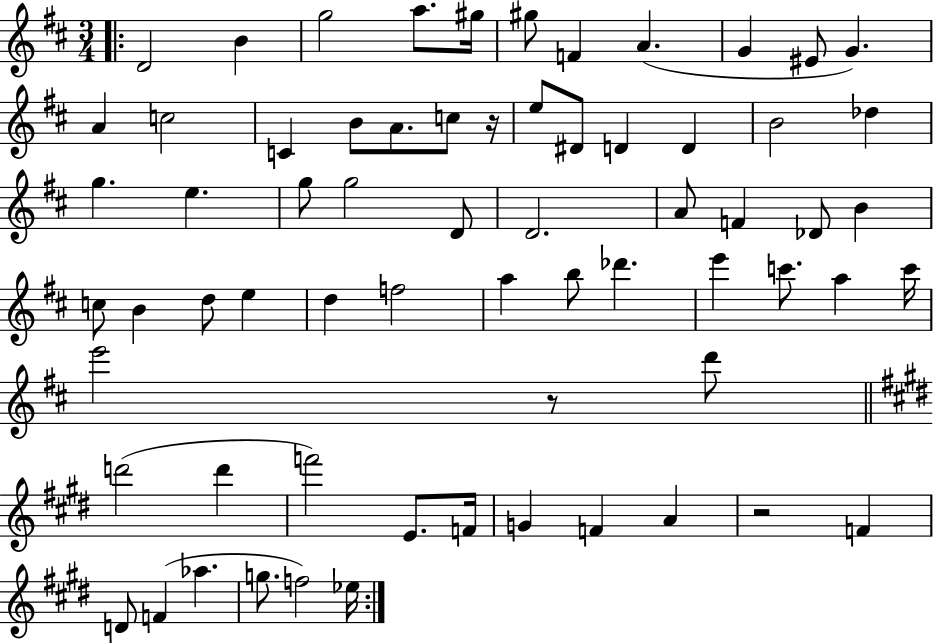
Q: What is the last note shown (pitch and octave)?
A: Eb5